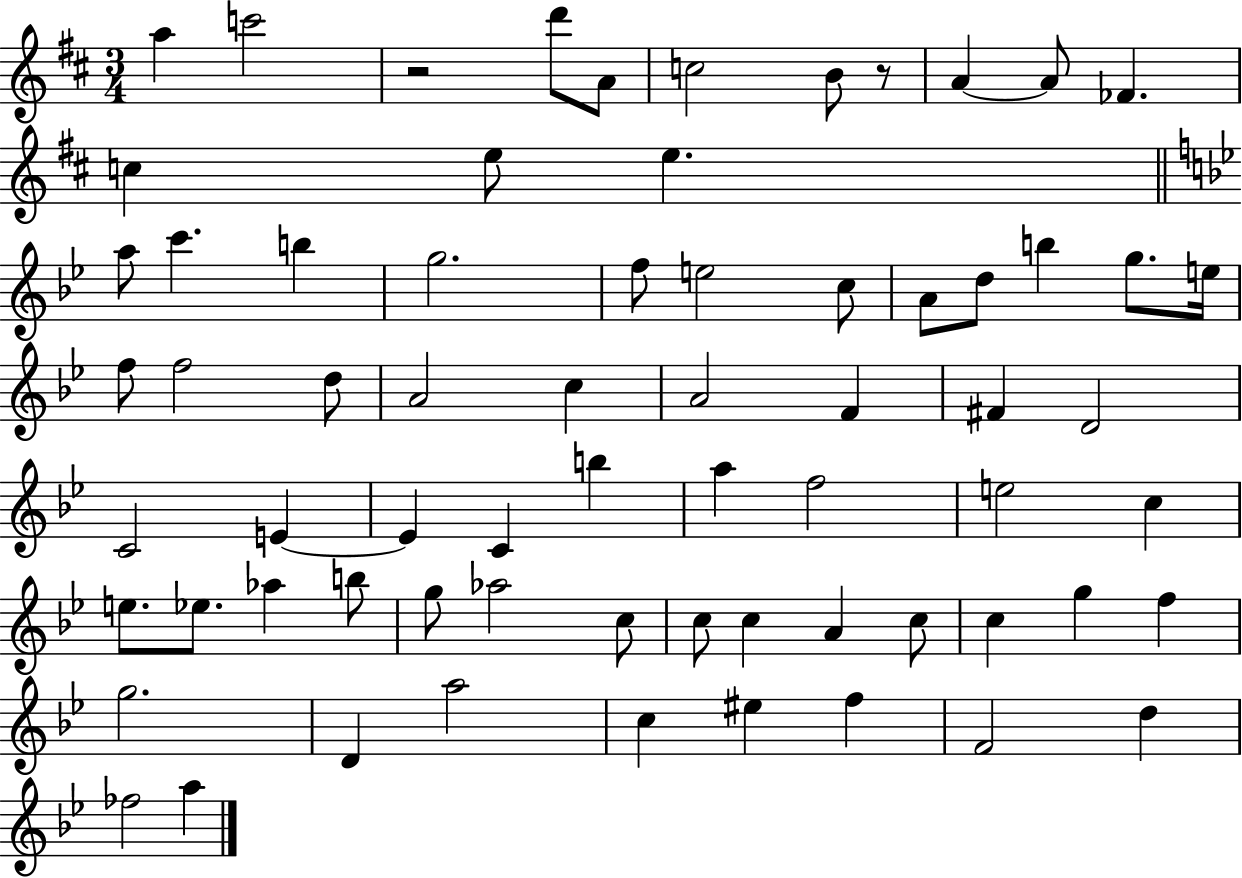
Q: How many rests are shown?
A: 2